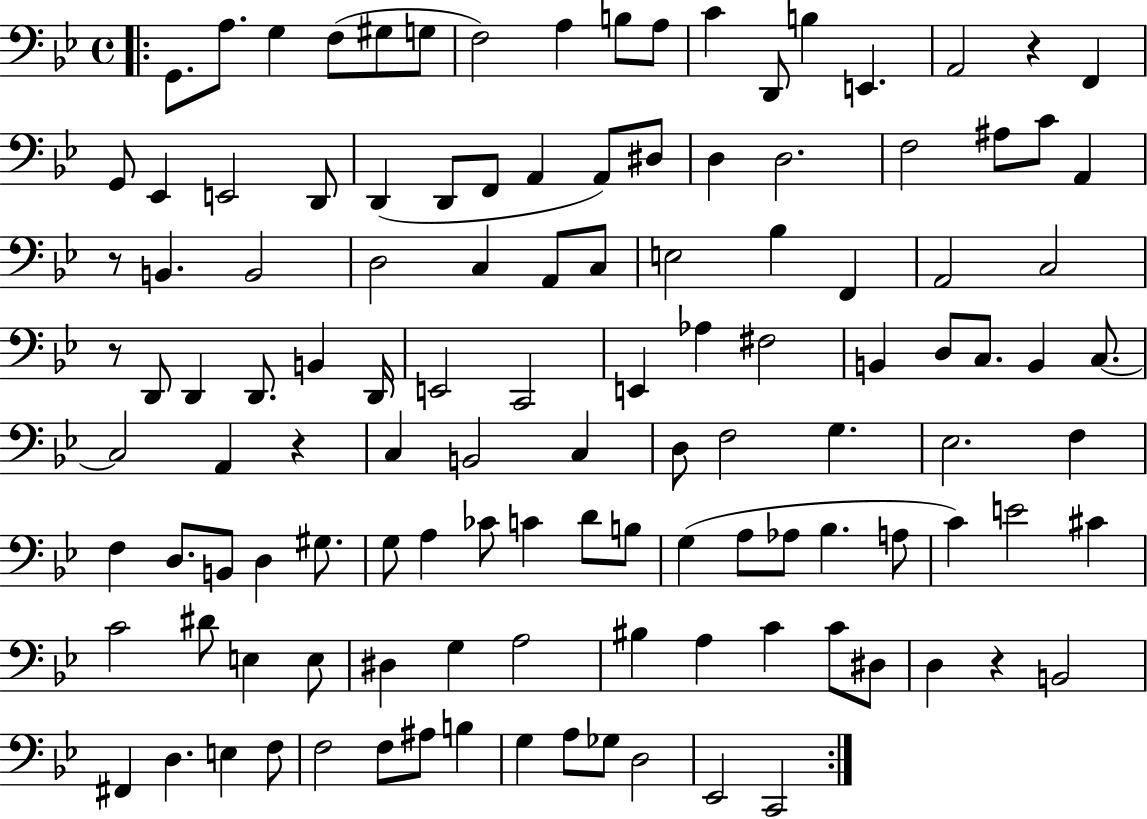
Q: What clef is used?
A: bass